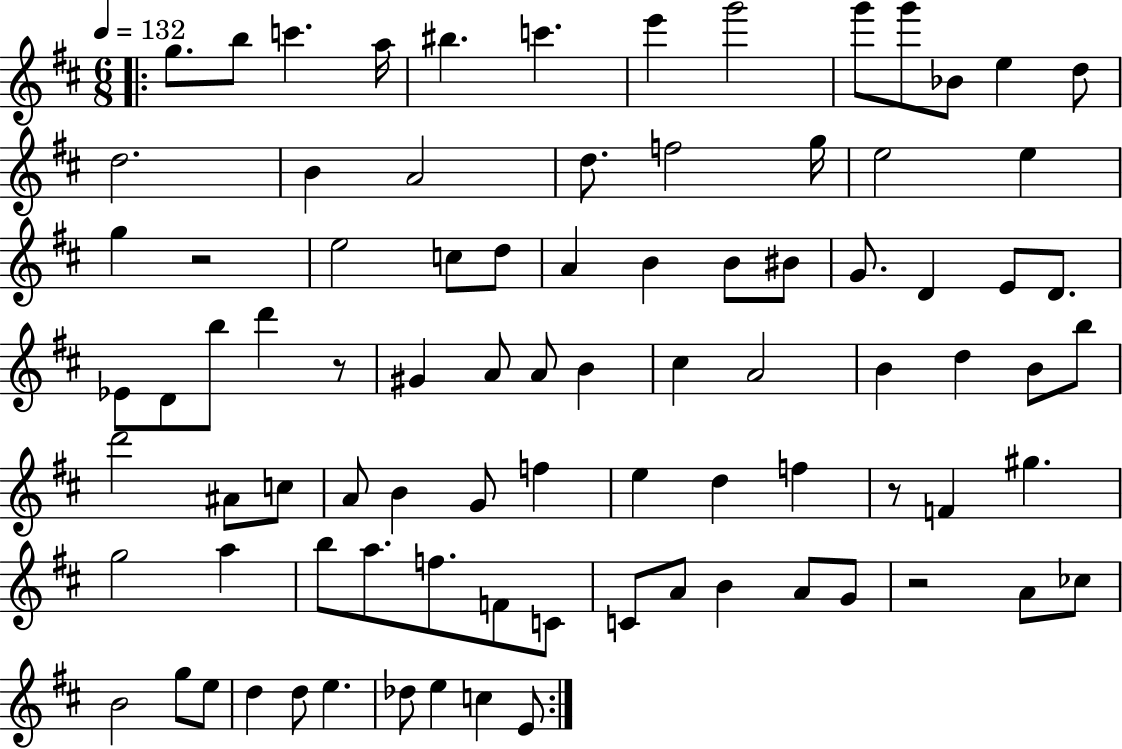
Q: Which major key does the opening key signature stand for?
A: D major